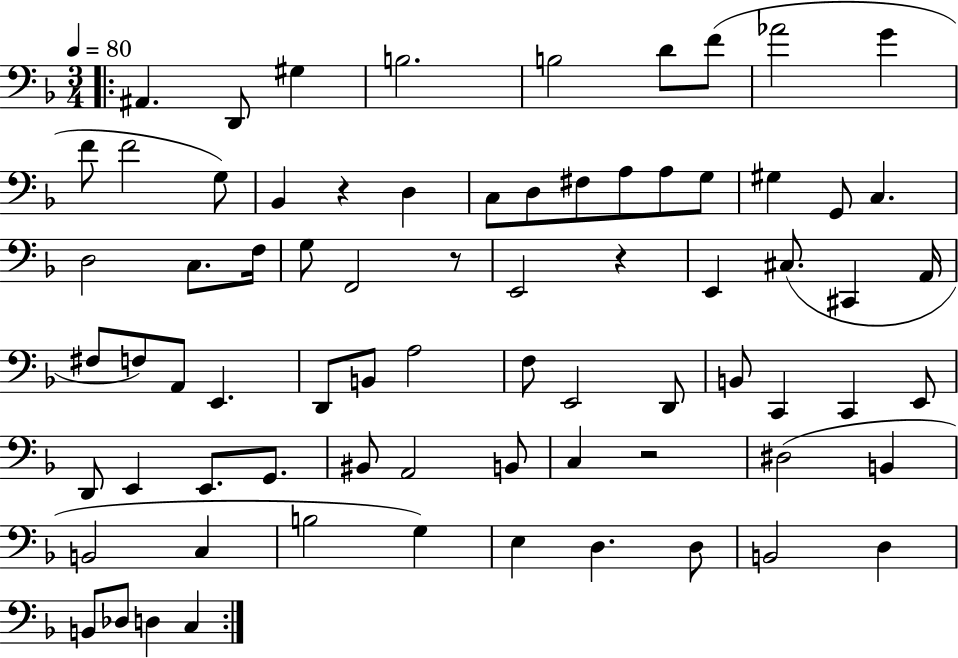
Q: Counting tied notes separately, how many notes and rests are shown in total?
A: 74